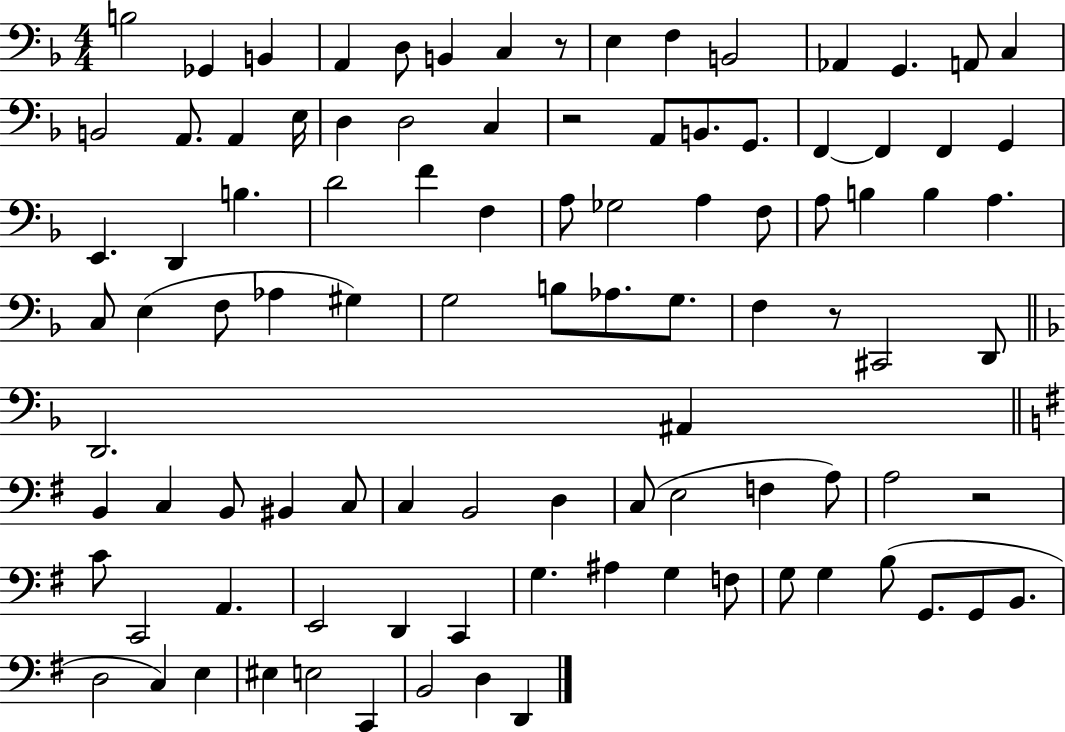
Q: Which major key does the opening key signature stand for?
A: F major